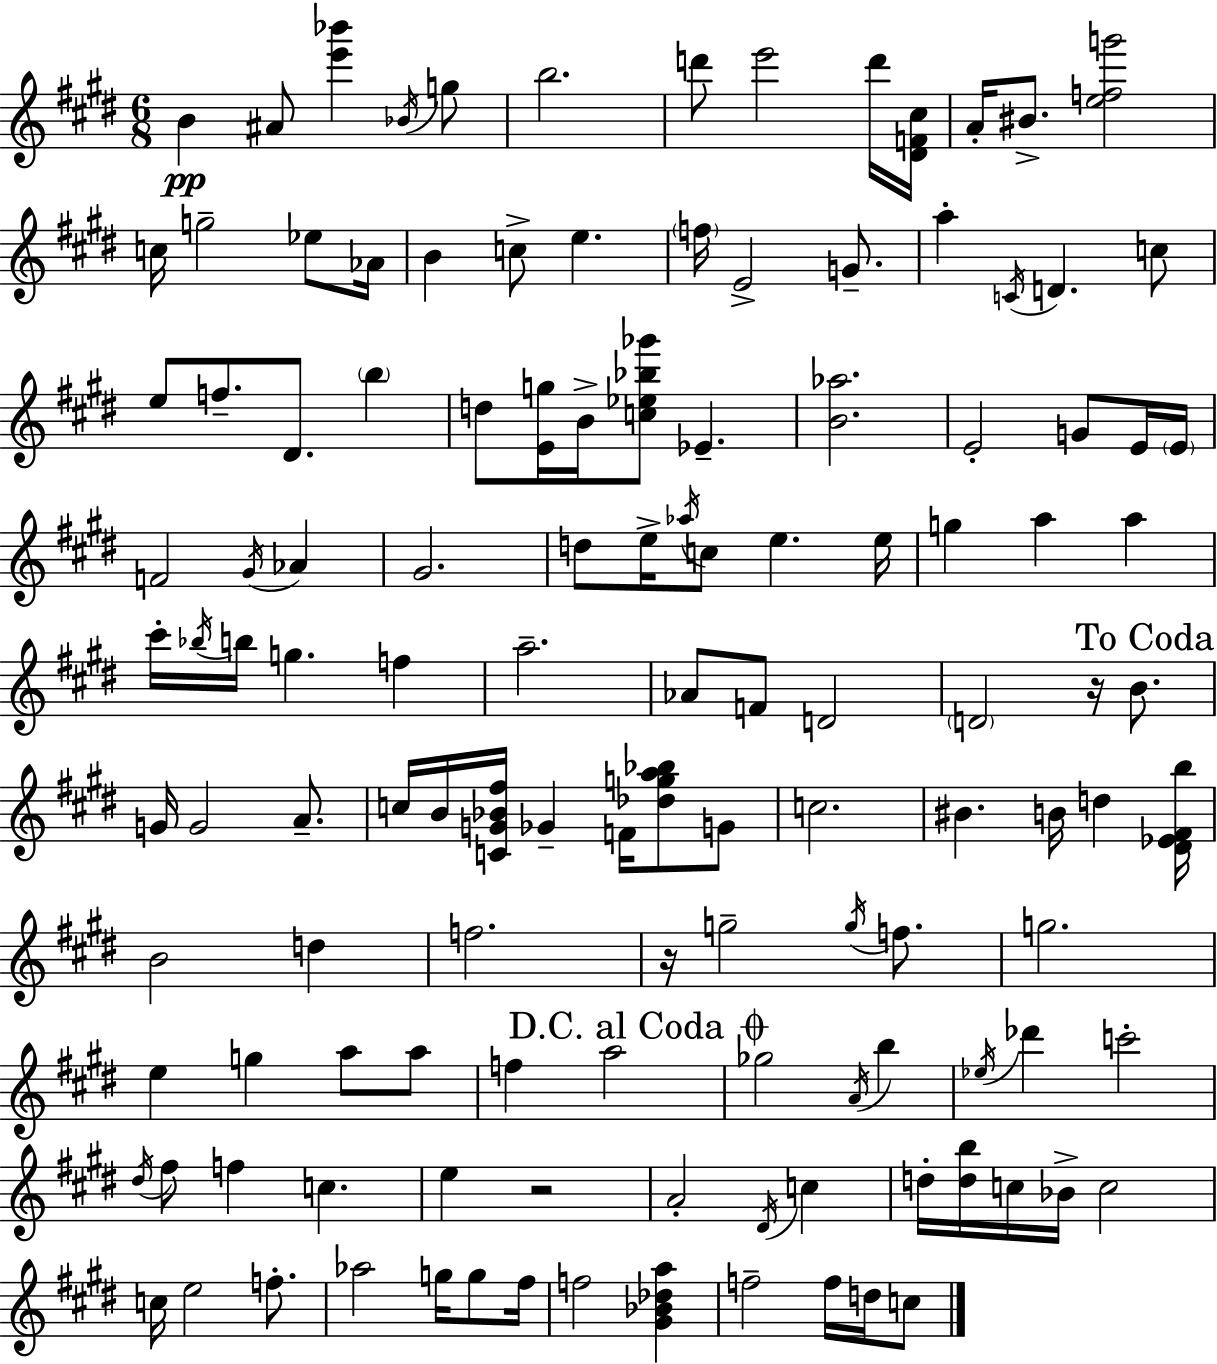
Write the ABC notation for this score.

X:1
T:
M:6/8
L:1/8
K:E
!pp!B2 ^A [e'_b']2 {/_B/2} =g | b6 | =d' e'4 =d'/2 [^D=Fc]/2 | .A/2 !accent!^B3/2 [e=f=g']4 |
=c/2 !tenuto!=g4 _e _A/2 | B2 !accent!=c e3 | =f/2 !accent!E4 !tenuto!=G3/2 | .a2 {/=C/2} =D3 =c |
e !tenuto!=f3/2 D3/2 b2 | =d [E=g]/2 !accent!B/2 [=c_e_b_g'] !tenuto!_E3 | [B_a]6 | .E4 =G E/2 E/2 |
=F4 {/G/2} _A2 | G6 | =d !accent!e/2 {/_a/2} =c e3 e/2 | =g2 a2 a2 |
.c'/2 {/_b/2} =b/2 =g3 =f2 | !tenuto!a6 | _A =F =D4 | =D4 z/2 B3/2 "^To Coda"|
=G/2 =G4 !tenuto!A3/2 | =c/2 B/2 [=C=G_Bf]/2 !tenuto!_G2 =F/2 [_d=ga_b] =G | =c6 | ^B3 =B/2 =d2 [^D_EF=b]/2 |
B4 =d2 | =f6 | z/2 !tenuto!=g4 {/=g/2} =f3/2 | =g6 |
e2 =g2 a a | =f2 a4 "^D.C. al Coda"| !coda!_g4 {/A/2} b2 | {/_e/2} _d'2 .=c'4 |
{/d/2} f =f2 =c3 | e2 z4 | .A4 {/D/2} =c2 | .=d/2 [=db]/2 =c/2 !accent!_B/2 =c4 |
=c/2 e4 .=f3/2 | _a4 =g/2 =g f/2 | =f4 [G_B_da]2 | !tenuto!=f4 =f/2 =d/2 =c |]